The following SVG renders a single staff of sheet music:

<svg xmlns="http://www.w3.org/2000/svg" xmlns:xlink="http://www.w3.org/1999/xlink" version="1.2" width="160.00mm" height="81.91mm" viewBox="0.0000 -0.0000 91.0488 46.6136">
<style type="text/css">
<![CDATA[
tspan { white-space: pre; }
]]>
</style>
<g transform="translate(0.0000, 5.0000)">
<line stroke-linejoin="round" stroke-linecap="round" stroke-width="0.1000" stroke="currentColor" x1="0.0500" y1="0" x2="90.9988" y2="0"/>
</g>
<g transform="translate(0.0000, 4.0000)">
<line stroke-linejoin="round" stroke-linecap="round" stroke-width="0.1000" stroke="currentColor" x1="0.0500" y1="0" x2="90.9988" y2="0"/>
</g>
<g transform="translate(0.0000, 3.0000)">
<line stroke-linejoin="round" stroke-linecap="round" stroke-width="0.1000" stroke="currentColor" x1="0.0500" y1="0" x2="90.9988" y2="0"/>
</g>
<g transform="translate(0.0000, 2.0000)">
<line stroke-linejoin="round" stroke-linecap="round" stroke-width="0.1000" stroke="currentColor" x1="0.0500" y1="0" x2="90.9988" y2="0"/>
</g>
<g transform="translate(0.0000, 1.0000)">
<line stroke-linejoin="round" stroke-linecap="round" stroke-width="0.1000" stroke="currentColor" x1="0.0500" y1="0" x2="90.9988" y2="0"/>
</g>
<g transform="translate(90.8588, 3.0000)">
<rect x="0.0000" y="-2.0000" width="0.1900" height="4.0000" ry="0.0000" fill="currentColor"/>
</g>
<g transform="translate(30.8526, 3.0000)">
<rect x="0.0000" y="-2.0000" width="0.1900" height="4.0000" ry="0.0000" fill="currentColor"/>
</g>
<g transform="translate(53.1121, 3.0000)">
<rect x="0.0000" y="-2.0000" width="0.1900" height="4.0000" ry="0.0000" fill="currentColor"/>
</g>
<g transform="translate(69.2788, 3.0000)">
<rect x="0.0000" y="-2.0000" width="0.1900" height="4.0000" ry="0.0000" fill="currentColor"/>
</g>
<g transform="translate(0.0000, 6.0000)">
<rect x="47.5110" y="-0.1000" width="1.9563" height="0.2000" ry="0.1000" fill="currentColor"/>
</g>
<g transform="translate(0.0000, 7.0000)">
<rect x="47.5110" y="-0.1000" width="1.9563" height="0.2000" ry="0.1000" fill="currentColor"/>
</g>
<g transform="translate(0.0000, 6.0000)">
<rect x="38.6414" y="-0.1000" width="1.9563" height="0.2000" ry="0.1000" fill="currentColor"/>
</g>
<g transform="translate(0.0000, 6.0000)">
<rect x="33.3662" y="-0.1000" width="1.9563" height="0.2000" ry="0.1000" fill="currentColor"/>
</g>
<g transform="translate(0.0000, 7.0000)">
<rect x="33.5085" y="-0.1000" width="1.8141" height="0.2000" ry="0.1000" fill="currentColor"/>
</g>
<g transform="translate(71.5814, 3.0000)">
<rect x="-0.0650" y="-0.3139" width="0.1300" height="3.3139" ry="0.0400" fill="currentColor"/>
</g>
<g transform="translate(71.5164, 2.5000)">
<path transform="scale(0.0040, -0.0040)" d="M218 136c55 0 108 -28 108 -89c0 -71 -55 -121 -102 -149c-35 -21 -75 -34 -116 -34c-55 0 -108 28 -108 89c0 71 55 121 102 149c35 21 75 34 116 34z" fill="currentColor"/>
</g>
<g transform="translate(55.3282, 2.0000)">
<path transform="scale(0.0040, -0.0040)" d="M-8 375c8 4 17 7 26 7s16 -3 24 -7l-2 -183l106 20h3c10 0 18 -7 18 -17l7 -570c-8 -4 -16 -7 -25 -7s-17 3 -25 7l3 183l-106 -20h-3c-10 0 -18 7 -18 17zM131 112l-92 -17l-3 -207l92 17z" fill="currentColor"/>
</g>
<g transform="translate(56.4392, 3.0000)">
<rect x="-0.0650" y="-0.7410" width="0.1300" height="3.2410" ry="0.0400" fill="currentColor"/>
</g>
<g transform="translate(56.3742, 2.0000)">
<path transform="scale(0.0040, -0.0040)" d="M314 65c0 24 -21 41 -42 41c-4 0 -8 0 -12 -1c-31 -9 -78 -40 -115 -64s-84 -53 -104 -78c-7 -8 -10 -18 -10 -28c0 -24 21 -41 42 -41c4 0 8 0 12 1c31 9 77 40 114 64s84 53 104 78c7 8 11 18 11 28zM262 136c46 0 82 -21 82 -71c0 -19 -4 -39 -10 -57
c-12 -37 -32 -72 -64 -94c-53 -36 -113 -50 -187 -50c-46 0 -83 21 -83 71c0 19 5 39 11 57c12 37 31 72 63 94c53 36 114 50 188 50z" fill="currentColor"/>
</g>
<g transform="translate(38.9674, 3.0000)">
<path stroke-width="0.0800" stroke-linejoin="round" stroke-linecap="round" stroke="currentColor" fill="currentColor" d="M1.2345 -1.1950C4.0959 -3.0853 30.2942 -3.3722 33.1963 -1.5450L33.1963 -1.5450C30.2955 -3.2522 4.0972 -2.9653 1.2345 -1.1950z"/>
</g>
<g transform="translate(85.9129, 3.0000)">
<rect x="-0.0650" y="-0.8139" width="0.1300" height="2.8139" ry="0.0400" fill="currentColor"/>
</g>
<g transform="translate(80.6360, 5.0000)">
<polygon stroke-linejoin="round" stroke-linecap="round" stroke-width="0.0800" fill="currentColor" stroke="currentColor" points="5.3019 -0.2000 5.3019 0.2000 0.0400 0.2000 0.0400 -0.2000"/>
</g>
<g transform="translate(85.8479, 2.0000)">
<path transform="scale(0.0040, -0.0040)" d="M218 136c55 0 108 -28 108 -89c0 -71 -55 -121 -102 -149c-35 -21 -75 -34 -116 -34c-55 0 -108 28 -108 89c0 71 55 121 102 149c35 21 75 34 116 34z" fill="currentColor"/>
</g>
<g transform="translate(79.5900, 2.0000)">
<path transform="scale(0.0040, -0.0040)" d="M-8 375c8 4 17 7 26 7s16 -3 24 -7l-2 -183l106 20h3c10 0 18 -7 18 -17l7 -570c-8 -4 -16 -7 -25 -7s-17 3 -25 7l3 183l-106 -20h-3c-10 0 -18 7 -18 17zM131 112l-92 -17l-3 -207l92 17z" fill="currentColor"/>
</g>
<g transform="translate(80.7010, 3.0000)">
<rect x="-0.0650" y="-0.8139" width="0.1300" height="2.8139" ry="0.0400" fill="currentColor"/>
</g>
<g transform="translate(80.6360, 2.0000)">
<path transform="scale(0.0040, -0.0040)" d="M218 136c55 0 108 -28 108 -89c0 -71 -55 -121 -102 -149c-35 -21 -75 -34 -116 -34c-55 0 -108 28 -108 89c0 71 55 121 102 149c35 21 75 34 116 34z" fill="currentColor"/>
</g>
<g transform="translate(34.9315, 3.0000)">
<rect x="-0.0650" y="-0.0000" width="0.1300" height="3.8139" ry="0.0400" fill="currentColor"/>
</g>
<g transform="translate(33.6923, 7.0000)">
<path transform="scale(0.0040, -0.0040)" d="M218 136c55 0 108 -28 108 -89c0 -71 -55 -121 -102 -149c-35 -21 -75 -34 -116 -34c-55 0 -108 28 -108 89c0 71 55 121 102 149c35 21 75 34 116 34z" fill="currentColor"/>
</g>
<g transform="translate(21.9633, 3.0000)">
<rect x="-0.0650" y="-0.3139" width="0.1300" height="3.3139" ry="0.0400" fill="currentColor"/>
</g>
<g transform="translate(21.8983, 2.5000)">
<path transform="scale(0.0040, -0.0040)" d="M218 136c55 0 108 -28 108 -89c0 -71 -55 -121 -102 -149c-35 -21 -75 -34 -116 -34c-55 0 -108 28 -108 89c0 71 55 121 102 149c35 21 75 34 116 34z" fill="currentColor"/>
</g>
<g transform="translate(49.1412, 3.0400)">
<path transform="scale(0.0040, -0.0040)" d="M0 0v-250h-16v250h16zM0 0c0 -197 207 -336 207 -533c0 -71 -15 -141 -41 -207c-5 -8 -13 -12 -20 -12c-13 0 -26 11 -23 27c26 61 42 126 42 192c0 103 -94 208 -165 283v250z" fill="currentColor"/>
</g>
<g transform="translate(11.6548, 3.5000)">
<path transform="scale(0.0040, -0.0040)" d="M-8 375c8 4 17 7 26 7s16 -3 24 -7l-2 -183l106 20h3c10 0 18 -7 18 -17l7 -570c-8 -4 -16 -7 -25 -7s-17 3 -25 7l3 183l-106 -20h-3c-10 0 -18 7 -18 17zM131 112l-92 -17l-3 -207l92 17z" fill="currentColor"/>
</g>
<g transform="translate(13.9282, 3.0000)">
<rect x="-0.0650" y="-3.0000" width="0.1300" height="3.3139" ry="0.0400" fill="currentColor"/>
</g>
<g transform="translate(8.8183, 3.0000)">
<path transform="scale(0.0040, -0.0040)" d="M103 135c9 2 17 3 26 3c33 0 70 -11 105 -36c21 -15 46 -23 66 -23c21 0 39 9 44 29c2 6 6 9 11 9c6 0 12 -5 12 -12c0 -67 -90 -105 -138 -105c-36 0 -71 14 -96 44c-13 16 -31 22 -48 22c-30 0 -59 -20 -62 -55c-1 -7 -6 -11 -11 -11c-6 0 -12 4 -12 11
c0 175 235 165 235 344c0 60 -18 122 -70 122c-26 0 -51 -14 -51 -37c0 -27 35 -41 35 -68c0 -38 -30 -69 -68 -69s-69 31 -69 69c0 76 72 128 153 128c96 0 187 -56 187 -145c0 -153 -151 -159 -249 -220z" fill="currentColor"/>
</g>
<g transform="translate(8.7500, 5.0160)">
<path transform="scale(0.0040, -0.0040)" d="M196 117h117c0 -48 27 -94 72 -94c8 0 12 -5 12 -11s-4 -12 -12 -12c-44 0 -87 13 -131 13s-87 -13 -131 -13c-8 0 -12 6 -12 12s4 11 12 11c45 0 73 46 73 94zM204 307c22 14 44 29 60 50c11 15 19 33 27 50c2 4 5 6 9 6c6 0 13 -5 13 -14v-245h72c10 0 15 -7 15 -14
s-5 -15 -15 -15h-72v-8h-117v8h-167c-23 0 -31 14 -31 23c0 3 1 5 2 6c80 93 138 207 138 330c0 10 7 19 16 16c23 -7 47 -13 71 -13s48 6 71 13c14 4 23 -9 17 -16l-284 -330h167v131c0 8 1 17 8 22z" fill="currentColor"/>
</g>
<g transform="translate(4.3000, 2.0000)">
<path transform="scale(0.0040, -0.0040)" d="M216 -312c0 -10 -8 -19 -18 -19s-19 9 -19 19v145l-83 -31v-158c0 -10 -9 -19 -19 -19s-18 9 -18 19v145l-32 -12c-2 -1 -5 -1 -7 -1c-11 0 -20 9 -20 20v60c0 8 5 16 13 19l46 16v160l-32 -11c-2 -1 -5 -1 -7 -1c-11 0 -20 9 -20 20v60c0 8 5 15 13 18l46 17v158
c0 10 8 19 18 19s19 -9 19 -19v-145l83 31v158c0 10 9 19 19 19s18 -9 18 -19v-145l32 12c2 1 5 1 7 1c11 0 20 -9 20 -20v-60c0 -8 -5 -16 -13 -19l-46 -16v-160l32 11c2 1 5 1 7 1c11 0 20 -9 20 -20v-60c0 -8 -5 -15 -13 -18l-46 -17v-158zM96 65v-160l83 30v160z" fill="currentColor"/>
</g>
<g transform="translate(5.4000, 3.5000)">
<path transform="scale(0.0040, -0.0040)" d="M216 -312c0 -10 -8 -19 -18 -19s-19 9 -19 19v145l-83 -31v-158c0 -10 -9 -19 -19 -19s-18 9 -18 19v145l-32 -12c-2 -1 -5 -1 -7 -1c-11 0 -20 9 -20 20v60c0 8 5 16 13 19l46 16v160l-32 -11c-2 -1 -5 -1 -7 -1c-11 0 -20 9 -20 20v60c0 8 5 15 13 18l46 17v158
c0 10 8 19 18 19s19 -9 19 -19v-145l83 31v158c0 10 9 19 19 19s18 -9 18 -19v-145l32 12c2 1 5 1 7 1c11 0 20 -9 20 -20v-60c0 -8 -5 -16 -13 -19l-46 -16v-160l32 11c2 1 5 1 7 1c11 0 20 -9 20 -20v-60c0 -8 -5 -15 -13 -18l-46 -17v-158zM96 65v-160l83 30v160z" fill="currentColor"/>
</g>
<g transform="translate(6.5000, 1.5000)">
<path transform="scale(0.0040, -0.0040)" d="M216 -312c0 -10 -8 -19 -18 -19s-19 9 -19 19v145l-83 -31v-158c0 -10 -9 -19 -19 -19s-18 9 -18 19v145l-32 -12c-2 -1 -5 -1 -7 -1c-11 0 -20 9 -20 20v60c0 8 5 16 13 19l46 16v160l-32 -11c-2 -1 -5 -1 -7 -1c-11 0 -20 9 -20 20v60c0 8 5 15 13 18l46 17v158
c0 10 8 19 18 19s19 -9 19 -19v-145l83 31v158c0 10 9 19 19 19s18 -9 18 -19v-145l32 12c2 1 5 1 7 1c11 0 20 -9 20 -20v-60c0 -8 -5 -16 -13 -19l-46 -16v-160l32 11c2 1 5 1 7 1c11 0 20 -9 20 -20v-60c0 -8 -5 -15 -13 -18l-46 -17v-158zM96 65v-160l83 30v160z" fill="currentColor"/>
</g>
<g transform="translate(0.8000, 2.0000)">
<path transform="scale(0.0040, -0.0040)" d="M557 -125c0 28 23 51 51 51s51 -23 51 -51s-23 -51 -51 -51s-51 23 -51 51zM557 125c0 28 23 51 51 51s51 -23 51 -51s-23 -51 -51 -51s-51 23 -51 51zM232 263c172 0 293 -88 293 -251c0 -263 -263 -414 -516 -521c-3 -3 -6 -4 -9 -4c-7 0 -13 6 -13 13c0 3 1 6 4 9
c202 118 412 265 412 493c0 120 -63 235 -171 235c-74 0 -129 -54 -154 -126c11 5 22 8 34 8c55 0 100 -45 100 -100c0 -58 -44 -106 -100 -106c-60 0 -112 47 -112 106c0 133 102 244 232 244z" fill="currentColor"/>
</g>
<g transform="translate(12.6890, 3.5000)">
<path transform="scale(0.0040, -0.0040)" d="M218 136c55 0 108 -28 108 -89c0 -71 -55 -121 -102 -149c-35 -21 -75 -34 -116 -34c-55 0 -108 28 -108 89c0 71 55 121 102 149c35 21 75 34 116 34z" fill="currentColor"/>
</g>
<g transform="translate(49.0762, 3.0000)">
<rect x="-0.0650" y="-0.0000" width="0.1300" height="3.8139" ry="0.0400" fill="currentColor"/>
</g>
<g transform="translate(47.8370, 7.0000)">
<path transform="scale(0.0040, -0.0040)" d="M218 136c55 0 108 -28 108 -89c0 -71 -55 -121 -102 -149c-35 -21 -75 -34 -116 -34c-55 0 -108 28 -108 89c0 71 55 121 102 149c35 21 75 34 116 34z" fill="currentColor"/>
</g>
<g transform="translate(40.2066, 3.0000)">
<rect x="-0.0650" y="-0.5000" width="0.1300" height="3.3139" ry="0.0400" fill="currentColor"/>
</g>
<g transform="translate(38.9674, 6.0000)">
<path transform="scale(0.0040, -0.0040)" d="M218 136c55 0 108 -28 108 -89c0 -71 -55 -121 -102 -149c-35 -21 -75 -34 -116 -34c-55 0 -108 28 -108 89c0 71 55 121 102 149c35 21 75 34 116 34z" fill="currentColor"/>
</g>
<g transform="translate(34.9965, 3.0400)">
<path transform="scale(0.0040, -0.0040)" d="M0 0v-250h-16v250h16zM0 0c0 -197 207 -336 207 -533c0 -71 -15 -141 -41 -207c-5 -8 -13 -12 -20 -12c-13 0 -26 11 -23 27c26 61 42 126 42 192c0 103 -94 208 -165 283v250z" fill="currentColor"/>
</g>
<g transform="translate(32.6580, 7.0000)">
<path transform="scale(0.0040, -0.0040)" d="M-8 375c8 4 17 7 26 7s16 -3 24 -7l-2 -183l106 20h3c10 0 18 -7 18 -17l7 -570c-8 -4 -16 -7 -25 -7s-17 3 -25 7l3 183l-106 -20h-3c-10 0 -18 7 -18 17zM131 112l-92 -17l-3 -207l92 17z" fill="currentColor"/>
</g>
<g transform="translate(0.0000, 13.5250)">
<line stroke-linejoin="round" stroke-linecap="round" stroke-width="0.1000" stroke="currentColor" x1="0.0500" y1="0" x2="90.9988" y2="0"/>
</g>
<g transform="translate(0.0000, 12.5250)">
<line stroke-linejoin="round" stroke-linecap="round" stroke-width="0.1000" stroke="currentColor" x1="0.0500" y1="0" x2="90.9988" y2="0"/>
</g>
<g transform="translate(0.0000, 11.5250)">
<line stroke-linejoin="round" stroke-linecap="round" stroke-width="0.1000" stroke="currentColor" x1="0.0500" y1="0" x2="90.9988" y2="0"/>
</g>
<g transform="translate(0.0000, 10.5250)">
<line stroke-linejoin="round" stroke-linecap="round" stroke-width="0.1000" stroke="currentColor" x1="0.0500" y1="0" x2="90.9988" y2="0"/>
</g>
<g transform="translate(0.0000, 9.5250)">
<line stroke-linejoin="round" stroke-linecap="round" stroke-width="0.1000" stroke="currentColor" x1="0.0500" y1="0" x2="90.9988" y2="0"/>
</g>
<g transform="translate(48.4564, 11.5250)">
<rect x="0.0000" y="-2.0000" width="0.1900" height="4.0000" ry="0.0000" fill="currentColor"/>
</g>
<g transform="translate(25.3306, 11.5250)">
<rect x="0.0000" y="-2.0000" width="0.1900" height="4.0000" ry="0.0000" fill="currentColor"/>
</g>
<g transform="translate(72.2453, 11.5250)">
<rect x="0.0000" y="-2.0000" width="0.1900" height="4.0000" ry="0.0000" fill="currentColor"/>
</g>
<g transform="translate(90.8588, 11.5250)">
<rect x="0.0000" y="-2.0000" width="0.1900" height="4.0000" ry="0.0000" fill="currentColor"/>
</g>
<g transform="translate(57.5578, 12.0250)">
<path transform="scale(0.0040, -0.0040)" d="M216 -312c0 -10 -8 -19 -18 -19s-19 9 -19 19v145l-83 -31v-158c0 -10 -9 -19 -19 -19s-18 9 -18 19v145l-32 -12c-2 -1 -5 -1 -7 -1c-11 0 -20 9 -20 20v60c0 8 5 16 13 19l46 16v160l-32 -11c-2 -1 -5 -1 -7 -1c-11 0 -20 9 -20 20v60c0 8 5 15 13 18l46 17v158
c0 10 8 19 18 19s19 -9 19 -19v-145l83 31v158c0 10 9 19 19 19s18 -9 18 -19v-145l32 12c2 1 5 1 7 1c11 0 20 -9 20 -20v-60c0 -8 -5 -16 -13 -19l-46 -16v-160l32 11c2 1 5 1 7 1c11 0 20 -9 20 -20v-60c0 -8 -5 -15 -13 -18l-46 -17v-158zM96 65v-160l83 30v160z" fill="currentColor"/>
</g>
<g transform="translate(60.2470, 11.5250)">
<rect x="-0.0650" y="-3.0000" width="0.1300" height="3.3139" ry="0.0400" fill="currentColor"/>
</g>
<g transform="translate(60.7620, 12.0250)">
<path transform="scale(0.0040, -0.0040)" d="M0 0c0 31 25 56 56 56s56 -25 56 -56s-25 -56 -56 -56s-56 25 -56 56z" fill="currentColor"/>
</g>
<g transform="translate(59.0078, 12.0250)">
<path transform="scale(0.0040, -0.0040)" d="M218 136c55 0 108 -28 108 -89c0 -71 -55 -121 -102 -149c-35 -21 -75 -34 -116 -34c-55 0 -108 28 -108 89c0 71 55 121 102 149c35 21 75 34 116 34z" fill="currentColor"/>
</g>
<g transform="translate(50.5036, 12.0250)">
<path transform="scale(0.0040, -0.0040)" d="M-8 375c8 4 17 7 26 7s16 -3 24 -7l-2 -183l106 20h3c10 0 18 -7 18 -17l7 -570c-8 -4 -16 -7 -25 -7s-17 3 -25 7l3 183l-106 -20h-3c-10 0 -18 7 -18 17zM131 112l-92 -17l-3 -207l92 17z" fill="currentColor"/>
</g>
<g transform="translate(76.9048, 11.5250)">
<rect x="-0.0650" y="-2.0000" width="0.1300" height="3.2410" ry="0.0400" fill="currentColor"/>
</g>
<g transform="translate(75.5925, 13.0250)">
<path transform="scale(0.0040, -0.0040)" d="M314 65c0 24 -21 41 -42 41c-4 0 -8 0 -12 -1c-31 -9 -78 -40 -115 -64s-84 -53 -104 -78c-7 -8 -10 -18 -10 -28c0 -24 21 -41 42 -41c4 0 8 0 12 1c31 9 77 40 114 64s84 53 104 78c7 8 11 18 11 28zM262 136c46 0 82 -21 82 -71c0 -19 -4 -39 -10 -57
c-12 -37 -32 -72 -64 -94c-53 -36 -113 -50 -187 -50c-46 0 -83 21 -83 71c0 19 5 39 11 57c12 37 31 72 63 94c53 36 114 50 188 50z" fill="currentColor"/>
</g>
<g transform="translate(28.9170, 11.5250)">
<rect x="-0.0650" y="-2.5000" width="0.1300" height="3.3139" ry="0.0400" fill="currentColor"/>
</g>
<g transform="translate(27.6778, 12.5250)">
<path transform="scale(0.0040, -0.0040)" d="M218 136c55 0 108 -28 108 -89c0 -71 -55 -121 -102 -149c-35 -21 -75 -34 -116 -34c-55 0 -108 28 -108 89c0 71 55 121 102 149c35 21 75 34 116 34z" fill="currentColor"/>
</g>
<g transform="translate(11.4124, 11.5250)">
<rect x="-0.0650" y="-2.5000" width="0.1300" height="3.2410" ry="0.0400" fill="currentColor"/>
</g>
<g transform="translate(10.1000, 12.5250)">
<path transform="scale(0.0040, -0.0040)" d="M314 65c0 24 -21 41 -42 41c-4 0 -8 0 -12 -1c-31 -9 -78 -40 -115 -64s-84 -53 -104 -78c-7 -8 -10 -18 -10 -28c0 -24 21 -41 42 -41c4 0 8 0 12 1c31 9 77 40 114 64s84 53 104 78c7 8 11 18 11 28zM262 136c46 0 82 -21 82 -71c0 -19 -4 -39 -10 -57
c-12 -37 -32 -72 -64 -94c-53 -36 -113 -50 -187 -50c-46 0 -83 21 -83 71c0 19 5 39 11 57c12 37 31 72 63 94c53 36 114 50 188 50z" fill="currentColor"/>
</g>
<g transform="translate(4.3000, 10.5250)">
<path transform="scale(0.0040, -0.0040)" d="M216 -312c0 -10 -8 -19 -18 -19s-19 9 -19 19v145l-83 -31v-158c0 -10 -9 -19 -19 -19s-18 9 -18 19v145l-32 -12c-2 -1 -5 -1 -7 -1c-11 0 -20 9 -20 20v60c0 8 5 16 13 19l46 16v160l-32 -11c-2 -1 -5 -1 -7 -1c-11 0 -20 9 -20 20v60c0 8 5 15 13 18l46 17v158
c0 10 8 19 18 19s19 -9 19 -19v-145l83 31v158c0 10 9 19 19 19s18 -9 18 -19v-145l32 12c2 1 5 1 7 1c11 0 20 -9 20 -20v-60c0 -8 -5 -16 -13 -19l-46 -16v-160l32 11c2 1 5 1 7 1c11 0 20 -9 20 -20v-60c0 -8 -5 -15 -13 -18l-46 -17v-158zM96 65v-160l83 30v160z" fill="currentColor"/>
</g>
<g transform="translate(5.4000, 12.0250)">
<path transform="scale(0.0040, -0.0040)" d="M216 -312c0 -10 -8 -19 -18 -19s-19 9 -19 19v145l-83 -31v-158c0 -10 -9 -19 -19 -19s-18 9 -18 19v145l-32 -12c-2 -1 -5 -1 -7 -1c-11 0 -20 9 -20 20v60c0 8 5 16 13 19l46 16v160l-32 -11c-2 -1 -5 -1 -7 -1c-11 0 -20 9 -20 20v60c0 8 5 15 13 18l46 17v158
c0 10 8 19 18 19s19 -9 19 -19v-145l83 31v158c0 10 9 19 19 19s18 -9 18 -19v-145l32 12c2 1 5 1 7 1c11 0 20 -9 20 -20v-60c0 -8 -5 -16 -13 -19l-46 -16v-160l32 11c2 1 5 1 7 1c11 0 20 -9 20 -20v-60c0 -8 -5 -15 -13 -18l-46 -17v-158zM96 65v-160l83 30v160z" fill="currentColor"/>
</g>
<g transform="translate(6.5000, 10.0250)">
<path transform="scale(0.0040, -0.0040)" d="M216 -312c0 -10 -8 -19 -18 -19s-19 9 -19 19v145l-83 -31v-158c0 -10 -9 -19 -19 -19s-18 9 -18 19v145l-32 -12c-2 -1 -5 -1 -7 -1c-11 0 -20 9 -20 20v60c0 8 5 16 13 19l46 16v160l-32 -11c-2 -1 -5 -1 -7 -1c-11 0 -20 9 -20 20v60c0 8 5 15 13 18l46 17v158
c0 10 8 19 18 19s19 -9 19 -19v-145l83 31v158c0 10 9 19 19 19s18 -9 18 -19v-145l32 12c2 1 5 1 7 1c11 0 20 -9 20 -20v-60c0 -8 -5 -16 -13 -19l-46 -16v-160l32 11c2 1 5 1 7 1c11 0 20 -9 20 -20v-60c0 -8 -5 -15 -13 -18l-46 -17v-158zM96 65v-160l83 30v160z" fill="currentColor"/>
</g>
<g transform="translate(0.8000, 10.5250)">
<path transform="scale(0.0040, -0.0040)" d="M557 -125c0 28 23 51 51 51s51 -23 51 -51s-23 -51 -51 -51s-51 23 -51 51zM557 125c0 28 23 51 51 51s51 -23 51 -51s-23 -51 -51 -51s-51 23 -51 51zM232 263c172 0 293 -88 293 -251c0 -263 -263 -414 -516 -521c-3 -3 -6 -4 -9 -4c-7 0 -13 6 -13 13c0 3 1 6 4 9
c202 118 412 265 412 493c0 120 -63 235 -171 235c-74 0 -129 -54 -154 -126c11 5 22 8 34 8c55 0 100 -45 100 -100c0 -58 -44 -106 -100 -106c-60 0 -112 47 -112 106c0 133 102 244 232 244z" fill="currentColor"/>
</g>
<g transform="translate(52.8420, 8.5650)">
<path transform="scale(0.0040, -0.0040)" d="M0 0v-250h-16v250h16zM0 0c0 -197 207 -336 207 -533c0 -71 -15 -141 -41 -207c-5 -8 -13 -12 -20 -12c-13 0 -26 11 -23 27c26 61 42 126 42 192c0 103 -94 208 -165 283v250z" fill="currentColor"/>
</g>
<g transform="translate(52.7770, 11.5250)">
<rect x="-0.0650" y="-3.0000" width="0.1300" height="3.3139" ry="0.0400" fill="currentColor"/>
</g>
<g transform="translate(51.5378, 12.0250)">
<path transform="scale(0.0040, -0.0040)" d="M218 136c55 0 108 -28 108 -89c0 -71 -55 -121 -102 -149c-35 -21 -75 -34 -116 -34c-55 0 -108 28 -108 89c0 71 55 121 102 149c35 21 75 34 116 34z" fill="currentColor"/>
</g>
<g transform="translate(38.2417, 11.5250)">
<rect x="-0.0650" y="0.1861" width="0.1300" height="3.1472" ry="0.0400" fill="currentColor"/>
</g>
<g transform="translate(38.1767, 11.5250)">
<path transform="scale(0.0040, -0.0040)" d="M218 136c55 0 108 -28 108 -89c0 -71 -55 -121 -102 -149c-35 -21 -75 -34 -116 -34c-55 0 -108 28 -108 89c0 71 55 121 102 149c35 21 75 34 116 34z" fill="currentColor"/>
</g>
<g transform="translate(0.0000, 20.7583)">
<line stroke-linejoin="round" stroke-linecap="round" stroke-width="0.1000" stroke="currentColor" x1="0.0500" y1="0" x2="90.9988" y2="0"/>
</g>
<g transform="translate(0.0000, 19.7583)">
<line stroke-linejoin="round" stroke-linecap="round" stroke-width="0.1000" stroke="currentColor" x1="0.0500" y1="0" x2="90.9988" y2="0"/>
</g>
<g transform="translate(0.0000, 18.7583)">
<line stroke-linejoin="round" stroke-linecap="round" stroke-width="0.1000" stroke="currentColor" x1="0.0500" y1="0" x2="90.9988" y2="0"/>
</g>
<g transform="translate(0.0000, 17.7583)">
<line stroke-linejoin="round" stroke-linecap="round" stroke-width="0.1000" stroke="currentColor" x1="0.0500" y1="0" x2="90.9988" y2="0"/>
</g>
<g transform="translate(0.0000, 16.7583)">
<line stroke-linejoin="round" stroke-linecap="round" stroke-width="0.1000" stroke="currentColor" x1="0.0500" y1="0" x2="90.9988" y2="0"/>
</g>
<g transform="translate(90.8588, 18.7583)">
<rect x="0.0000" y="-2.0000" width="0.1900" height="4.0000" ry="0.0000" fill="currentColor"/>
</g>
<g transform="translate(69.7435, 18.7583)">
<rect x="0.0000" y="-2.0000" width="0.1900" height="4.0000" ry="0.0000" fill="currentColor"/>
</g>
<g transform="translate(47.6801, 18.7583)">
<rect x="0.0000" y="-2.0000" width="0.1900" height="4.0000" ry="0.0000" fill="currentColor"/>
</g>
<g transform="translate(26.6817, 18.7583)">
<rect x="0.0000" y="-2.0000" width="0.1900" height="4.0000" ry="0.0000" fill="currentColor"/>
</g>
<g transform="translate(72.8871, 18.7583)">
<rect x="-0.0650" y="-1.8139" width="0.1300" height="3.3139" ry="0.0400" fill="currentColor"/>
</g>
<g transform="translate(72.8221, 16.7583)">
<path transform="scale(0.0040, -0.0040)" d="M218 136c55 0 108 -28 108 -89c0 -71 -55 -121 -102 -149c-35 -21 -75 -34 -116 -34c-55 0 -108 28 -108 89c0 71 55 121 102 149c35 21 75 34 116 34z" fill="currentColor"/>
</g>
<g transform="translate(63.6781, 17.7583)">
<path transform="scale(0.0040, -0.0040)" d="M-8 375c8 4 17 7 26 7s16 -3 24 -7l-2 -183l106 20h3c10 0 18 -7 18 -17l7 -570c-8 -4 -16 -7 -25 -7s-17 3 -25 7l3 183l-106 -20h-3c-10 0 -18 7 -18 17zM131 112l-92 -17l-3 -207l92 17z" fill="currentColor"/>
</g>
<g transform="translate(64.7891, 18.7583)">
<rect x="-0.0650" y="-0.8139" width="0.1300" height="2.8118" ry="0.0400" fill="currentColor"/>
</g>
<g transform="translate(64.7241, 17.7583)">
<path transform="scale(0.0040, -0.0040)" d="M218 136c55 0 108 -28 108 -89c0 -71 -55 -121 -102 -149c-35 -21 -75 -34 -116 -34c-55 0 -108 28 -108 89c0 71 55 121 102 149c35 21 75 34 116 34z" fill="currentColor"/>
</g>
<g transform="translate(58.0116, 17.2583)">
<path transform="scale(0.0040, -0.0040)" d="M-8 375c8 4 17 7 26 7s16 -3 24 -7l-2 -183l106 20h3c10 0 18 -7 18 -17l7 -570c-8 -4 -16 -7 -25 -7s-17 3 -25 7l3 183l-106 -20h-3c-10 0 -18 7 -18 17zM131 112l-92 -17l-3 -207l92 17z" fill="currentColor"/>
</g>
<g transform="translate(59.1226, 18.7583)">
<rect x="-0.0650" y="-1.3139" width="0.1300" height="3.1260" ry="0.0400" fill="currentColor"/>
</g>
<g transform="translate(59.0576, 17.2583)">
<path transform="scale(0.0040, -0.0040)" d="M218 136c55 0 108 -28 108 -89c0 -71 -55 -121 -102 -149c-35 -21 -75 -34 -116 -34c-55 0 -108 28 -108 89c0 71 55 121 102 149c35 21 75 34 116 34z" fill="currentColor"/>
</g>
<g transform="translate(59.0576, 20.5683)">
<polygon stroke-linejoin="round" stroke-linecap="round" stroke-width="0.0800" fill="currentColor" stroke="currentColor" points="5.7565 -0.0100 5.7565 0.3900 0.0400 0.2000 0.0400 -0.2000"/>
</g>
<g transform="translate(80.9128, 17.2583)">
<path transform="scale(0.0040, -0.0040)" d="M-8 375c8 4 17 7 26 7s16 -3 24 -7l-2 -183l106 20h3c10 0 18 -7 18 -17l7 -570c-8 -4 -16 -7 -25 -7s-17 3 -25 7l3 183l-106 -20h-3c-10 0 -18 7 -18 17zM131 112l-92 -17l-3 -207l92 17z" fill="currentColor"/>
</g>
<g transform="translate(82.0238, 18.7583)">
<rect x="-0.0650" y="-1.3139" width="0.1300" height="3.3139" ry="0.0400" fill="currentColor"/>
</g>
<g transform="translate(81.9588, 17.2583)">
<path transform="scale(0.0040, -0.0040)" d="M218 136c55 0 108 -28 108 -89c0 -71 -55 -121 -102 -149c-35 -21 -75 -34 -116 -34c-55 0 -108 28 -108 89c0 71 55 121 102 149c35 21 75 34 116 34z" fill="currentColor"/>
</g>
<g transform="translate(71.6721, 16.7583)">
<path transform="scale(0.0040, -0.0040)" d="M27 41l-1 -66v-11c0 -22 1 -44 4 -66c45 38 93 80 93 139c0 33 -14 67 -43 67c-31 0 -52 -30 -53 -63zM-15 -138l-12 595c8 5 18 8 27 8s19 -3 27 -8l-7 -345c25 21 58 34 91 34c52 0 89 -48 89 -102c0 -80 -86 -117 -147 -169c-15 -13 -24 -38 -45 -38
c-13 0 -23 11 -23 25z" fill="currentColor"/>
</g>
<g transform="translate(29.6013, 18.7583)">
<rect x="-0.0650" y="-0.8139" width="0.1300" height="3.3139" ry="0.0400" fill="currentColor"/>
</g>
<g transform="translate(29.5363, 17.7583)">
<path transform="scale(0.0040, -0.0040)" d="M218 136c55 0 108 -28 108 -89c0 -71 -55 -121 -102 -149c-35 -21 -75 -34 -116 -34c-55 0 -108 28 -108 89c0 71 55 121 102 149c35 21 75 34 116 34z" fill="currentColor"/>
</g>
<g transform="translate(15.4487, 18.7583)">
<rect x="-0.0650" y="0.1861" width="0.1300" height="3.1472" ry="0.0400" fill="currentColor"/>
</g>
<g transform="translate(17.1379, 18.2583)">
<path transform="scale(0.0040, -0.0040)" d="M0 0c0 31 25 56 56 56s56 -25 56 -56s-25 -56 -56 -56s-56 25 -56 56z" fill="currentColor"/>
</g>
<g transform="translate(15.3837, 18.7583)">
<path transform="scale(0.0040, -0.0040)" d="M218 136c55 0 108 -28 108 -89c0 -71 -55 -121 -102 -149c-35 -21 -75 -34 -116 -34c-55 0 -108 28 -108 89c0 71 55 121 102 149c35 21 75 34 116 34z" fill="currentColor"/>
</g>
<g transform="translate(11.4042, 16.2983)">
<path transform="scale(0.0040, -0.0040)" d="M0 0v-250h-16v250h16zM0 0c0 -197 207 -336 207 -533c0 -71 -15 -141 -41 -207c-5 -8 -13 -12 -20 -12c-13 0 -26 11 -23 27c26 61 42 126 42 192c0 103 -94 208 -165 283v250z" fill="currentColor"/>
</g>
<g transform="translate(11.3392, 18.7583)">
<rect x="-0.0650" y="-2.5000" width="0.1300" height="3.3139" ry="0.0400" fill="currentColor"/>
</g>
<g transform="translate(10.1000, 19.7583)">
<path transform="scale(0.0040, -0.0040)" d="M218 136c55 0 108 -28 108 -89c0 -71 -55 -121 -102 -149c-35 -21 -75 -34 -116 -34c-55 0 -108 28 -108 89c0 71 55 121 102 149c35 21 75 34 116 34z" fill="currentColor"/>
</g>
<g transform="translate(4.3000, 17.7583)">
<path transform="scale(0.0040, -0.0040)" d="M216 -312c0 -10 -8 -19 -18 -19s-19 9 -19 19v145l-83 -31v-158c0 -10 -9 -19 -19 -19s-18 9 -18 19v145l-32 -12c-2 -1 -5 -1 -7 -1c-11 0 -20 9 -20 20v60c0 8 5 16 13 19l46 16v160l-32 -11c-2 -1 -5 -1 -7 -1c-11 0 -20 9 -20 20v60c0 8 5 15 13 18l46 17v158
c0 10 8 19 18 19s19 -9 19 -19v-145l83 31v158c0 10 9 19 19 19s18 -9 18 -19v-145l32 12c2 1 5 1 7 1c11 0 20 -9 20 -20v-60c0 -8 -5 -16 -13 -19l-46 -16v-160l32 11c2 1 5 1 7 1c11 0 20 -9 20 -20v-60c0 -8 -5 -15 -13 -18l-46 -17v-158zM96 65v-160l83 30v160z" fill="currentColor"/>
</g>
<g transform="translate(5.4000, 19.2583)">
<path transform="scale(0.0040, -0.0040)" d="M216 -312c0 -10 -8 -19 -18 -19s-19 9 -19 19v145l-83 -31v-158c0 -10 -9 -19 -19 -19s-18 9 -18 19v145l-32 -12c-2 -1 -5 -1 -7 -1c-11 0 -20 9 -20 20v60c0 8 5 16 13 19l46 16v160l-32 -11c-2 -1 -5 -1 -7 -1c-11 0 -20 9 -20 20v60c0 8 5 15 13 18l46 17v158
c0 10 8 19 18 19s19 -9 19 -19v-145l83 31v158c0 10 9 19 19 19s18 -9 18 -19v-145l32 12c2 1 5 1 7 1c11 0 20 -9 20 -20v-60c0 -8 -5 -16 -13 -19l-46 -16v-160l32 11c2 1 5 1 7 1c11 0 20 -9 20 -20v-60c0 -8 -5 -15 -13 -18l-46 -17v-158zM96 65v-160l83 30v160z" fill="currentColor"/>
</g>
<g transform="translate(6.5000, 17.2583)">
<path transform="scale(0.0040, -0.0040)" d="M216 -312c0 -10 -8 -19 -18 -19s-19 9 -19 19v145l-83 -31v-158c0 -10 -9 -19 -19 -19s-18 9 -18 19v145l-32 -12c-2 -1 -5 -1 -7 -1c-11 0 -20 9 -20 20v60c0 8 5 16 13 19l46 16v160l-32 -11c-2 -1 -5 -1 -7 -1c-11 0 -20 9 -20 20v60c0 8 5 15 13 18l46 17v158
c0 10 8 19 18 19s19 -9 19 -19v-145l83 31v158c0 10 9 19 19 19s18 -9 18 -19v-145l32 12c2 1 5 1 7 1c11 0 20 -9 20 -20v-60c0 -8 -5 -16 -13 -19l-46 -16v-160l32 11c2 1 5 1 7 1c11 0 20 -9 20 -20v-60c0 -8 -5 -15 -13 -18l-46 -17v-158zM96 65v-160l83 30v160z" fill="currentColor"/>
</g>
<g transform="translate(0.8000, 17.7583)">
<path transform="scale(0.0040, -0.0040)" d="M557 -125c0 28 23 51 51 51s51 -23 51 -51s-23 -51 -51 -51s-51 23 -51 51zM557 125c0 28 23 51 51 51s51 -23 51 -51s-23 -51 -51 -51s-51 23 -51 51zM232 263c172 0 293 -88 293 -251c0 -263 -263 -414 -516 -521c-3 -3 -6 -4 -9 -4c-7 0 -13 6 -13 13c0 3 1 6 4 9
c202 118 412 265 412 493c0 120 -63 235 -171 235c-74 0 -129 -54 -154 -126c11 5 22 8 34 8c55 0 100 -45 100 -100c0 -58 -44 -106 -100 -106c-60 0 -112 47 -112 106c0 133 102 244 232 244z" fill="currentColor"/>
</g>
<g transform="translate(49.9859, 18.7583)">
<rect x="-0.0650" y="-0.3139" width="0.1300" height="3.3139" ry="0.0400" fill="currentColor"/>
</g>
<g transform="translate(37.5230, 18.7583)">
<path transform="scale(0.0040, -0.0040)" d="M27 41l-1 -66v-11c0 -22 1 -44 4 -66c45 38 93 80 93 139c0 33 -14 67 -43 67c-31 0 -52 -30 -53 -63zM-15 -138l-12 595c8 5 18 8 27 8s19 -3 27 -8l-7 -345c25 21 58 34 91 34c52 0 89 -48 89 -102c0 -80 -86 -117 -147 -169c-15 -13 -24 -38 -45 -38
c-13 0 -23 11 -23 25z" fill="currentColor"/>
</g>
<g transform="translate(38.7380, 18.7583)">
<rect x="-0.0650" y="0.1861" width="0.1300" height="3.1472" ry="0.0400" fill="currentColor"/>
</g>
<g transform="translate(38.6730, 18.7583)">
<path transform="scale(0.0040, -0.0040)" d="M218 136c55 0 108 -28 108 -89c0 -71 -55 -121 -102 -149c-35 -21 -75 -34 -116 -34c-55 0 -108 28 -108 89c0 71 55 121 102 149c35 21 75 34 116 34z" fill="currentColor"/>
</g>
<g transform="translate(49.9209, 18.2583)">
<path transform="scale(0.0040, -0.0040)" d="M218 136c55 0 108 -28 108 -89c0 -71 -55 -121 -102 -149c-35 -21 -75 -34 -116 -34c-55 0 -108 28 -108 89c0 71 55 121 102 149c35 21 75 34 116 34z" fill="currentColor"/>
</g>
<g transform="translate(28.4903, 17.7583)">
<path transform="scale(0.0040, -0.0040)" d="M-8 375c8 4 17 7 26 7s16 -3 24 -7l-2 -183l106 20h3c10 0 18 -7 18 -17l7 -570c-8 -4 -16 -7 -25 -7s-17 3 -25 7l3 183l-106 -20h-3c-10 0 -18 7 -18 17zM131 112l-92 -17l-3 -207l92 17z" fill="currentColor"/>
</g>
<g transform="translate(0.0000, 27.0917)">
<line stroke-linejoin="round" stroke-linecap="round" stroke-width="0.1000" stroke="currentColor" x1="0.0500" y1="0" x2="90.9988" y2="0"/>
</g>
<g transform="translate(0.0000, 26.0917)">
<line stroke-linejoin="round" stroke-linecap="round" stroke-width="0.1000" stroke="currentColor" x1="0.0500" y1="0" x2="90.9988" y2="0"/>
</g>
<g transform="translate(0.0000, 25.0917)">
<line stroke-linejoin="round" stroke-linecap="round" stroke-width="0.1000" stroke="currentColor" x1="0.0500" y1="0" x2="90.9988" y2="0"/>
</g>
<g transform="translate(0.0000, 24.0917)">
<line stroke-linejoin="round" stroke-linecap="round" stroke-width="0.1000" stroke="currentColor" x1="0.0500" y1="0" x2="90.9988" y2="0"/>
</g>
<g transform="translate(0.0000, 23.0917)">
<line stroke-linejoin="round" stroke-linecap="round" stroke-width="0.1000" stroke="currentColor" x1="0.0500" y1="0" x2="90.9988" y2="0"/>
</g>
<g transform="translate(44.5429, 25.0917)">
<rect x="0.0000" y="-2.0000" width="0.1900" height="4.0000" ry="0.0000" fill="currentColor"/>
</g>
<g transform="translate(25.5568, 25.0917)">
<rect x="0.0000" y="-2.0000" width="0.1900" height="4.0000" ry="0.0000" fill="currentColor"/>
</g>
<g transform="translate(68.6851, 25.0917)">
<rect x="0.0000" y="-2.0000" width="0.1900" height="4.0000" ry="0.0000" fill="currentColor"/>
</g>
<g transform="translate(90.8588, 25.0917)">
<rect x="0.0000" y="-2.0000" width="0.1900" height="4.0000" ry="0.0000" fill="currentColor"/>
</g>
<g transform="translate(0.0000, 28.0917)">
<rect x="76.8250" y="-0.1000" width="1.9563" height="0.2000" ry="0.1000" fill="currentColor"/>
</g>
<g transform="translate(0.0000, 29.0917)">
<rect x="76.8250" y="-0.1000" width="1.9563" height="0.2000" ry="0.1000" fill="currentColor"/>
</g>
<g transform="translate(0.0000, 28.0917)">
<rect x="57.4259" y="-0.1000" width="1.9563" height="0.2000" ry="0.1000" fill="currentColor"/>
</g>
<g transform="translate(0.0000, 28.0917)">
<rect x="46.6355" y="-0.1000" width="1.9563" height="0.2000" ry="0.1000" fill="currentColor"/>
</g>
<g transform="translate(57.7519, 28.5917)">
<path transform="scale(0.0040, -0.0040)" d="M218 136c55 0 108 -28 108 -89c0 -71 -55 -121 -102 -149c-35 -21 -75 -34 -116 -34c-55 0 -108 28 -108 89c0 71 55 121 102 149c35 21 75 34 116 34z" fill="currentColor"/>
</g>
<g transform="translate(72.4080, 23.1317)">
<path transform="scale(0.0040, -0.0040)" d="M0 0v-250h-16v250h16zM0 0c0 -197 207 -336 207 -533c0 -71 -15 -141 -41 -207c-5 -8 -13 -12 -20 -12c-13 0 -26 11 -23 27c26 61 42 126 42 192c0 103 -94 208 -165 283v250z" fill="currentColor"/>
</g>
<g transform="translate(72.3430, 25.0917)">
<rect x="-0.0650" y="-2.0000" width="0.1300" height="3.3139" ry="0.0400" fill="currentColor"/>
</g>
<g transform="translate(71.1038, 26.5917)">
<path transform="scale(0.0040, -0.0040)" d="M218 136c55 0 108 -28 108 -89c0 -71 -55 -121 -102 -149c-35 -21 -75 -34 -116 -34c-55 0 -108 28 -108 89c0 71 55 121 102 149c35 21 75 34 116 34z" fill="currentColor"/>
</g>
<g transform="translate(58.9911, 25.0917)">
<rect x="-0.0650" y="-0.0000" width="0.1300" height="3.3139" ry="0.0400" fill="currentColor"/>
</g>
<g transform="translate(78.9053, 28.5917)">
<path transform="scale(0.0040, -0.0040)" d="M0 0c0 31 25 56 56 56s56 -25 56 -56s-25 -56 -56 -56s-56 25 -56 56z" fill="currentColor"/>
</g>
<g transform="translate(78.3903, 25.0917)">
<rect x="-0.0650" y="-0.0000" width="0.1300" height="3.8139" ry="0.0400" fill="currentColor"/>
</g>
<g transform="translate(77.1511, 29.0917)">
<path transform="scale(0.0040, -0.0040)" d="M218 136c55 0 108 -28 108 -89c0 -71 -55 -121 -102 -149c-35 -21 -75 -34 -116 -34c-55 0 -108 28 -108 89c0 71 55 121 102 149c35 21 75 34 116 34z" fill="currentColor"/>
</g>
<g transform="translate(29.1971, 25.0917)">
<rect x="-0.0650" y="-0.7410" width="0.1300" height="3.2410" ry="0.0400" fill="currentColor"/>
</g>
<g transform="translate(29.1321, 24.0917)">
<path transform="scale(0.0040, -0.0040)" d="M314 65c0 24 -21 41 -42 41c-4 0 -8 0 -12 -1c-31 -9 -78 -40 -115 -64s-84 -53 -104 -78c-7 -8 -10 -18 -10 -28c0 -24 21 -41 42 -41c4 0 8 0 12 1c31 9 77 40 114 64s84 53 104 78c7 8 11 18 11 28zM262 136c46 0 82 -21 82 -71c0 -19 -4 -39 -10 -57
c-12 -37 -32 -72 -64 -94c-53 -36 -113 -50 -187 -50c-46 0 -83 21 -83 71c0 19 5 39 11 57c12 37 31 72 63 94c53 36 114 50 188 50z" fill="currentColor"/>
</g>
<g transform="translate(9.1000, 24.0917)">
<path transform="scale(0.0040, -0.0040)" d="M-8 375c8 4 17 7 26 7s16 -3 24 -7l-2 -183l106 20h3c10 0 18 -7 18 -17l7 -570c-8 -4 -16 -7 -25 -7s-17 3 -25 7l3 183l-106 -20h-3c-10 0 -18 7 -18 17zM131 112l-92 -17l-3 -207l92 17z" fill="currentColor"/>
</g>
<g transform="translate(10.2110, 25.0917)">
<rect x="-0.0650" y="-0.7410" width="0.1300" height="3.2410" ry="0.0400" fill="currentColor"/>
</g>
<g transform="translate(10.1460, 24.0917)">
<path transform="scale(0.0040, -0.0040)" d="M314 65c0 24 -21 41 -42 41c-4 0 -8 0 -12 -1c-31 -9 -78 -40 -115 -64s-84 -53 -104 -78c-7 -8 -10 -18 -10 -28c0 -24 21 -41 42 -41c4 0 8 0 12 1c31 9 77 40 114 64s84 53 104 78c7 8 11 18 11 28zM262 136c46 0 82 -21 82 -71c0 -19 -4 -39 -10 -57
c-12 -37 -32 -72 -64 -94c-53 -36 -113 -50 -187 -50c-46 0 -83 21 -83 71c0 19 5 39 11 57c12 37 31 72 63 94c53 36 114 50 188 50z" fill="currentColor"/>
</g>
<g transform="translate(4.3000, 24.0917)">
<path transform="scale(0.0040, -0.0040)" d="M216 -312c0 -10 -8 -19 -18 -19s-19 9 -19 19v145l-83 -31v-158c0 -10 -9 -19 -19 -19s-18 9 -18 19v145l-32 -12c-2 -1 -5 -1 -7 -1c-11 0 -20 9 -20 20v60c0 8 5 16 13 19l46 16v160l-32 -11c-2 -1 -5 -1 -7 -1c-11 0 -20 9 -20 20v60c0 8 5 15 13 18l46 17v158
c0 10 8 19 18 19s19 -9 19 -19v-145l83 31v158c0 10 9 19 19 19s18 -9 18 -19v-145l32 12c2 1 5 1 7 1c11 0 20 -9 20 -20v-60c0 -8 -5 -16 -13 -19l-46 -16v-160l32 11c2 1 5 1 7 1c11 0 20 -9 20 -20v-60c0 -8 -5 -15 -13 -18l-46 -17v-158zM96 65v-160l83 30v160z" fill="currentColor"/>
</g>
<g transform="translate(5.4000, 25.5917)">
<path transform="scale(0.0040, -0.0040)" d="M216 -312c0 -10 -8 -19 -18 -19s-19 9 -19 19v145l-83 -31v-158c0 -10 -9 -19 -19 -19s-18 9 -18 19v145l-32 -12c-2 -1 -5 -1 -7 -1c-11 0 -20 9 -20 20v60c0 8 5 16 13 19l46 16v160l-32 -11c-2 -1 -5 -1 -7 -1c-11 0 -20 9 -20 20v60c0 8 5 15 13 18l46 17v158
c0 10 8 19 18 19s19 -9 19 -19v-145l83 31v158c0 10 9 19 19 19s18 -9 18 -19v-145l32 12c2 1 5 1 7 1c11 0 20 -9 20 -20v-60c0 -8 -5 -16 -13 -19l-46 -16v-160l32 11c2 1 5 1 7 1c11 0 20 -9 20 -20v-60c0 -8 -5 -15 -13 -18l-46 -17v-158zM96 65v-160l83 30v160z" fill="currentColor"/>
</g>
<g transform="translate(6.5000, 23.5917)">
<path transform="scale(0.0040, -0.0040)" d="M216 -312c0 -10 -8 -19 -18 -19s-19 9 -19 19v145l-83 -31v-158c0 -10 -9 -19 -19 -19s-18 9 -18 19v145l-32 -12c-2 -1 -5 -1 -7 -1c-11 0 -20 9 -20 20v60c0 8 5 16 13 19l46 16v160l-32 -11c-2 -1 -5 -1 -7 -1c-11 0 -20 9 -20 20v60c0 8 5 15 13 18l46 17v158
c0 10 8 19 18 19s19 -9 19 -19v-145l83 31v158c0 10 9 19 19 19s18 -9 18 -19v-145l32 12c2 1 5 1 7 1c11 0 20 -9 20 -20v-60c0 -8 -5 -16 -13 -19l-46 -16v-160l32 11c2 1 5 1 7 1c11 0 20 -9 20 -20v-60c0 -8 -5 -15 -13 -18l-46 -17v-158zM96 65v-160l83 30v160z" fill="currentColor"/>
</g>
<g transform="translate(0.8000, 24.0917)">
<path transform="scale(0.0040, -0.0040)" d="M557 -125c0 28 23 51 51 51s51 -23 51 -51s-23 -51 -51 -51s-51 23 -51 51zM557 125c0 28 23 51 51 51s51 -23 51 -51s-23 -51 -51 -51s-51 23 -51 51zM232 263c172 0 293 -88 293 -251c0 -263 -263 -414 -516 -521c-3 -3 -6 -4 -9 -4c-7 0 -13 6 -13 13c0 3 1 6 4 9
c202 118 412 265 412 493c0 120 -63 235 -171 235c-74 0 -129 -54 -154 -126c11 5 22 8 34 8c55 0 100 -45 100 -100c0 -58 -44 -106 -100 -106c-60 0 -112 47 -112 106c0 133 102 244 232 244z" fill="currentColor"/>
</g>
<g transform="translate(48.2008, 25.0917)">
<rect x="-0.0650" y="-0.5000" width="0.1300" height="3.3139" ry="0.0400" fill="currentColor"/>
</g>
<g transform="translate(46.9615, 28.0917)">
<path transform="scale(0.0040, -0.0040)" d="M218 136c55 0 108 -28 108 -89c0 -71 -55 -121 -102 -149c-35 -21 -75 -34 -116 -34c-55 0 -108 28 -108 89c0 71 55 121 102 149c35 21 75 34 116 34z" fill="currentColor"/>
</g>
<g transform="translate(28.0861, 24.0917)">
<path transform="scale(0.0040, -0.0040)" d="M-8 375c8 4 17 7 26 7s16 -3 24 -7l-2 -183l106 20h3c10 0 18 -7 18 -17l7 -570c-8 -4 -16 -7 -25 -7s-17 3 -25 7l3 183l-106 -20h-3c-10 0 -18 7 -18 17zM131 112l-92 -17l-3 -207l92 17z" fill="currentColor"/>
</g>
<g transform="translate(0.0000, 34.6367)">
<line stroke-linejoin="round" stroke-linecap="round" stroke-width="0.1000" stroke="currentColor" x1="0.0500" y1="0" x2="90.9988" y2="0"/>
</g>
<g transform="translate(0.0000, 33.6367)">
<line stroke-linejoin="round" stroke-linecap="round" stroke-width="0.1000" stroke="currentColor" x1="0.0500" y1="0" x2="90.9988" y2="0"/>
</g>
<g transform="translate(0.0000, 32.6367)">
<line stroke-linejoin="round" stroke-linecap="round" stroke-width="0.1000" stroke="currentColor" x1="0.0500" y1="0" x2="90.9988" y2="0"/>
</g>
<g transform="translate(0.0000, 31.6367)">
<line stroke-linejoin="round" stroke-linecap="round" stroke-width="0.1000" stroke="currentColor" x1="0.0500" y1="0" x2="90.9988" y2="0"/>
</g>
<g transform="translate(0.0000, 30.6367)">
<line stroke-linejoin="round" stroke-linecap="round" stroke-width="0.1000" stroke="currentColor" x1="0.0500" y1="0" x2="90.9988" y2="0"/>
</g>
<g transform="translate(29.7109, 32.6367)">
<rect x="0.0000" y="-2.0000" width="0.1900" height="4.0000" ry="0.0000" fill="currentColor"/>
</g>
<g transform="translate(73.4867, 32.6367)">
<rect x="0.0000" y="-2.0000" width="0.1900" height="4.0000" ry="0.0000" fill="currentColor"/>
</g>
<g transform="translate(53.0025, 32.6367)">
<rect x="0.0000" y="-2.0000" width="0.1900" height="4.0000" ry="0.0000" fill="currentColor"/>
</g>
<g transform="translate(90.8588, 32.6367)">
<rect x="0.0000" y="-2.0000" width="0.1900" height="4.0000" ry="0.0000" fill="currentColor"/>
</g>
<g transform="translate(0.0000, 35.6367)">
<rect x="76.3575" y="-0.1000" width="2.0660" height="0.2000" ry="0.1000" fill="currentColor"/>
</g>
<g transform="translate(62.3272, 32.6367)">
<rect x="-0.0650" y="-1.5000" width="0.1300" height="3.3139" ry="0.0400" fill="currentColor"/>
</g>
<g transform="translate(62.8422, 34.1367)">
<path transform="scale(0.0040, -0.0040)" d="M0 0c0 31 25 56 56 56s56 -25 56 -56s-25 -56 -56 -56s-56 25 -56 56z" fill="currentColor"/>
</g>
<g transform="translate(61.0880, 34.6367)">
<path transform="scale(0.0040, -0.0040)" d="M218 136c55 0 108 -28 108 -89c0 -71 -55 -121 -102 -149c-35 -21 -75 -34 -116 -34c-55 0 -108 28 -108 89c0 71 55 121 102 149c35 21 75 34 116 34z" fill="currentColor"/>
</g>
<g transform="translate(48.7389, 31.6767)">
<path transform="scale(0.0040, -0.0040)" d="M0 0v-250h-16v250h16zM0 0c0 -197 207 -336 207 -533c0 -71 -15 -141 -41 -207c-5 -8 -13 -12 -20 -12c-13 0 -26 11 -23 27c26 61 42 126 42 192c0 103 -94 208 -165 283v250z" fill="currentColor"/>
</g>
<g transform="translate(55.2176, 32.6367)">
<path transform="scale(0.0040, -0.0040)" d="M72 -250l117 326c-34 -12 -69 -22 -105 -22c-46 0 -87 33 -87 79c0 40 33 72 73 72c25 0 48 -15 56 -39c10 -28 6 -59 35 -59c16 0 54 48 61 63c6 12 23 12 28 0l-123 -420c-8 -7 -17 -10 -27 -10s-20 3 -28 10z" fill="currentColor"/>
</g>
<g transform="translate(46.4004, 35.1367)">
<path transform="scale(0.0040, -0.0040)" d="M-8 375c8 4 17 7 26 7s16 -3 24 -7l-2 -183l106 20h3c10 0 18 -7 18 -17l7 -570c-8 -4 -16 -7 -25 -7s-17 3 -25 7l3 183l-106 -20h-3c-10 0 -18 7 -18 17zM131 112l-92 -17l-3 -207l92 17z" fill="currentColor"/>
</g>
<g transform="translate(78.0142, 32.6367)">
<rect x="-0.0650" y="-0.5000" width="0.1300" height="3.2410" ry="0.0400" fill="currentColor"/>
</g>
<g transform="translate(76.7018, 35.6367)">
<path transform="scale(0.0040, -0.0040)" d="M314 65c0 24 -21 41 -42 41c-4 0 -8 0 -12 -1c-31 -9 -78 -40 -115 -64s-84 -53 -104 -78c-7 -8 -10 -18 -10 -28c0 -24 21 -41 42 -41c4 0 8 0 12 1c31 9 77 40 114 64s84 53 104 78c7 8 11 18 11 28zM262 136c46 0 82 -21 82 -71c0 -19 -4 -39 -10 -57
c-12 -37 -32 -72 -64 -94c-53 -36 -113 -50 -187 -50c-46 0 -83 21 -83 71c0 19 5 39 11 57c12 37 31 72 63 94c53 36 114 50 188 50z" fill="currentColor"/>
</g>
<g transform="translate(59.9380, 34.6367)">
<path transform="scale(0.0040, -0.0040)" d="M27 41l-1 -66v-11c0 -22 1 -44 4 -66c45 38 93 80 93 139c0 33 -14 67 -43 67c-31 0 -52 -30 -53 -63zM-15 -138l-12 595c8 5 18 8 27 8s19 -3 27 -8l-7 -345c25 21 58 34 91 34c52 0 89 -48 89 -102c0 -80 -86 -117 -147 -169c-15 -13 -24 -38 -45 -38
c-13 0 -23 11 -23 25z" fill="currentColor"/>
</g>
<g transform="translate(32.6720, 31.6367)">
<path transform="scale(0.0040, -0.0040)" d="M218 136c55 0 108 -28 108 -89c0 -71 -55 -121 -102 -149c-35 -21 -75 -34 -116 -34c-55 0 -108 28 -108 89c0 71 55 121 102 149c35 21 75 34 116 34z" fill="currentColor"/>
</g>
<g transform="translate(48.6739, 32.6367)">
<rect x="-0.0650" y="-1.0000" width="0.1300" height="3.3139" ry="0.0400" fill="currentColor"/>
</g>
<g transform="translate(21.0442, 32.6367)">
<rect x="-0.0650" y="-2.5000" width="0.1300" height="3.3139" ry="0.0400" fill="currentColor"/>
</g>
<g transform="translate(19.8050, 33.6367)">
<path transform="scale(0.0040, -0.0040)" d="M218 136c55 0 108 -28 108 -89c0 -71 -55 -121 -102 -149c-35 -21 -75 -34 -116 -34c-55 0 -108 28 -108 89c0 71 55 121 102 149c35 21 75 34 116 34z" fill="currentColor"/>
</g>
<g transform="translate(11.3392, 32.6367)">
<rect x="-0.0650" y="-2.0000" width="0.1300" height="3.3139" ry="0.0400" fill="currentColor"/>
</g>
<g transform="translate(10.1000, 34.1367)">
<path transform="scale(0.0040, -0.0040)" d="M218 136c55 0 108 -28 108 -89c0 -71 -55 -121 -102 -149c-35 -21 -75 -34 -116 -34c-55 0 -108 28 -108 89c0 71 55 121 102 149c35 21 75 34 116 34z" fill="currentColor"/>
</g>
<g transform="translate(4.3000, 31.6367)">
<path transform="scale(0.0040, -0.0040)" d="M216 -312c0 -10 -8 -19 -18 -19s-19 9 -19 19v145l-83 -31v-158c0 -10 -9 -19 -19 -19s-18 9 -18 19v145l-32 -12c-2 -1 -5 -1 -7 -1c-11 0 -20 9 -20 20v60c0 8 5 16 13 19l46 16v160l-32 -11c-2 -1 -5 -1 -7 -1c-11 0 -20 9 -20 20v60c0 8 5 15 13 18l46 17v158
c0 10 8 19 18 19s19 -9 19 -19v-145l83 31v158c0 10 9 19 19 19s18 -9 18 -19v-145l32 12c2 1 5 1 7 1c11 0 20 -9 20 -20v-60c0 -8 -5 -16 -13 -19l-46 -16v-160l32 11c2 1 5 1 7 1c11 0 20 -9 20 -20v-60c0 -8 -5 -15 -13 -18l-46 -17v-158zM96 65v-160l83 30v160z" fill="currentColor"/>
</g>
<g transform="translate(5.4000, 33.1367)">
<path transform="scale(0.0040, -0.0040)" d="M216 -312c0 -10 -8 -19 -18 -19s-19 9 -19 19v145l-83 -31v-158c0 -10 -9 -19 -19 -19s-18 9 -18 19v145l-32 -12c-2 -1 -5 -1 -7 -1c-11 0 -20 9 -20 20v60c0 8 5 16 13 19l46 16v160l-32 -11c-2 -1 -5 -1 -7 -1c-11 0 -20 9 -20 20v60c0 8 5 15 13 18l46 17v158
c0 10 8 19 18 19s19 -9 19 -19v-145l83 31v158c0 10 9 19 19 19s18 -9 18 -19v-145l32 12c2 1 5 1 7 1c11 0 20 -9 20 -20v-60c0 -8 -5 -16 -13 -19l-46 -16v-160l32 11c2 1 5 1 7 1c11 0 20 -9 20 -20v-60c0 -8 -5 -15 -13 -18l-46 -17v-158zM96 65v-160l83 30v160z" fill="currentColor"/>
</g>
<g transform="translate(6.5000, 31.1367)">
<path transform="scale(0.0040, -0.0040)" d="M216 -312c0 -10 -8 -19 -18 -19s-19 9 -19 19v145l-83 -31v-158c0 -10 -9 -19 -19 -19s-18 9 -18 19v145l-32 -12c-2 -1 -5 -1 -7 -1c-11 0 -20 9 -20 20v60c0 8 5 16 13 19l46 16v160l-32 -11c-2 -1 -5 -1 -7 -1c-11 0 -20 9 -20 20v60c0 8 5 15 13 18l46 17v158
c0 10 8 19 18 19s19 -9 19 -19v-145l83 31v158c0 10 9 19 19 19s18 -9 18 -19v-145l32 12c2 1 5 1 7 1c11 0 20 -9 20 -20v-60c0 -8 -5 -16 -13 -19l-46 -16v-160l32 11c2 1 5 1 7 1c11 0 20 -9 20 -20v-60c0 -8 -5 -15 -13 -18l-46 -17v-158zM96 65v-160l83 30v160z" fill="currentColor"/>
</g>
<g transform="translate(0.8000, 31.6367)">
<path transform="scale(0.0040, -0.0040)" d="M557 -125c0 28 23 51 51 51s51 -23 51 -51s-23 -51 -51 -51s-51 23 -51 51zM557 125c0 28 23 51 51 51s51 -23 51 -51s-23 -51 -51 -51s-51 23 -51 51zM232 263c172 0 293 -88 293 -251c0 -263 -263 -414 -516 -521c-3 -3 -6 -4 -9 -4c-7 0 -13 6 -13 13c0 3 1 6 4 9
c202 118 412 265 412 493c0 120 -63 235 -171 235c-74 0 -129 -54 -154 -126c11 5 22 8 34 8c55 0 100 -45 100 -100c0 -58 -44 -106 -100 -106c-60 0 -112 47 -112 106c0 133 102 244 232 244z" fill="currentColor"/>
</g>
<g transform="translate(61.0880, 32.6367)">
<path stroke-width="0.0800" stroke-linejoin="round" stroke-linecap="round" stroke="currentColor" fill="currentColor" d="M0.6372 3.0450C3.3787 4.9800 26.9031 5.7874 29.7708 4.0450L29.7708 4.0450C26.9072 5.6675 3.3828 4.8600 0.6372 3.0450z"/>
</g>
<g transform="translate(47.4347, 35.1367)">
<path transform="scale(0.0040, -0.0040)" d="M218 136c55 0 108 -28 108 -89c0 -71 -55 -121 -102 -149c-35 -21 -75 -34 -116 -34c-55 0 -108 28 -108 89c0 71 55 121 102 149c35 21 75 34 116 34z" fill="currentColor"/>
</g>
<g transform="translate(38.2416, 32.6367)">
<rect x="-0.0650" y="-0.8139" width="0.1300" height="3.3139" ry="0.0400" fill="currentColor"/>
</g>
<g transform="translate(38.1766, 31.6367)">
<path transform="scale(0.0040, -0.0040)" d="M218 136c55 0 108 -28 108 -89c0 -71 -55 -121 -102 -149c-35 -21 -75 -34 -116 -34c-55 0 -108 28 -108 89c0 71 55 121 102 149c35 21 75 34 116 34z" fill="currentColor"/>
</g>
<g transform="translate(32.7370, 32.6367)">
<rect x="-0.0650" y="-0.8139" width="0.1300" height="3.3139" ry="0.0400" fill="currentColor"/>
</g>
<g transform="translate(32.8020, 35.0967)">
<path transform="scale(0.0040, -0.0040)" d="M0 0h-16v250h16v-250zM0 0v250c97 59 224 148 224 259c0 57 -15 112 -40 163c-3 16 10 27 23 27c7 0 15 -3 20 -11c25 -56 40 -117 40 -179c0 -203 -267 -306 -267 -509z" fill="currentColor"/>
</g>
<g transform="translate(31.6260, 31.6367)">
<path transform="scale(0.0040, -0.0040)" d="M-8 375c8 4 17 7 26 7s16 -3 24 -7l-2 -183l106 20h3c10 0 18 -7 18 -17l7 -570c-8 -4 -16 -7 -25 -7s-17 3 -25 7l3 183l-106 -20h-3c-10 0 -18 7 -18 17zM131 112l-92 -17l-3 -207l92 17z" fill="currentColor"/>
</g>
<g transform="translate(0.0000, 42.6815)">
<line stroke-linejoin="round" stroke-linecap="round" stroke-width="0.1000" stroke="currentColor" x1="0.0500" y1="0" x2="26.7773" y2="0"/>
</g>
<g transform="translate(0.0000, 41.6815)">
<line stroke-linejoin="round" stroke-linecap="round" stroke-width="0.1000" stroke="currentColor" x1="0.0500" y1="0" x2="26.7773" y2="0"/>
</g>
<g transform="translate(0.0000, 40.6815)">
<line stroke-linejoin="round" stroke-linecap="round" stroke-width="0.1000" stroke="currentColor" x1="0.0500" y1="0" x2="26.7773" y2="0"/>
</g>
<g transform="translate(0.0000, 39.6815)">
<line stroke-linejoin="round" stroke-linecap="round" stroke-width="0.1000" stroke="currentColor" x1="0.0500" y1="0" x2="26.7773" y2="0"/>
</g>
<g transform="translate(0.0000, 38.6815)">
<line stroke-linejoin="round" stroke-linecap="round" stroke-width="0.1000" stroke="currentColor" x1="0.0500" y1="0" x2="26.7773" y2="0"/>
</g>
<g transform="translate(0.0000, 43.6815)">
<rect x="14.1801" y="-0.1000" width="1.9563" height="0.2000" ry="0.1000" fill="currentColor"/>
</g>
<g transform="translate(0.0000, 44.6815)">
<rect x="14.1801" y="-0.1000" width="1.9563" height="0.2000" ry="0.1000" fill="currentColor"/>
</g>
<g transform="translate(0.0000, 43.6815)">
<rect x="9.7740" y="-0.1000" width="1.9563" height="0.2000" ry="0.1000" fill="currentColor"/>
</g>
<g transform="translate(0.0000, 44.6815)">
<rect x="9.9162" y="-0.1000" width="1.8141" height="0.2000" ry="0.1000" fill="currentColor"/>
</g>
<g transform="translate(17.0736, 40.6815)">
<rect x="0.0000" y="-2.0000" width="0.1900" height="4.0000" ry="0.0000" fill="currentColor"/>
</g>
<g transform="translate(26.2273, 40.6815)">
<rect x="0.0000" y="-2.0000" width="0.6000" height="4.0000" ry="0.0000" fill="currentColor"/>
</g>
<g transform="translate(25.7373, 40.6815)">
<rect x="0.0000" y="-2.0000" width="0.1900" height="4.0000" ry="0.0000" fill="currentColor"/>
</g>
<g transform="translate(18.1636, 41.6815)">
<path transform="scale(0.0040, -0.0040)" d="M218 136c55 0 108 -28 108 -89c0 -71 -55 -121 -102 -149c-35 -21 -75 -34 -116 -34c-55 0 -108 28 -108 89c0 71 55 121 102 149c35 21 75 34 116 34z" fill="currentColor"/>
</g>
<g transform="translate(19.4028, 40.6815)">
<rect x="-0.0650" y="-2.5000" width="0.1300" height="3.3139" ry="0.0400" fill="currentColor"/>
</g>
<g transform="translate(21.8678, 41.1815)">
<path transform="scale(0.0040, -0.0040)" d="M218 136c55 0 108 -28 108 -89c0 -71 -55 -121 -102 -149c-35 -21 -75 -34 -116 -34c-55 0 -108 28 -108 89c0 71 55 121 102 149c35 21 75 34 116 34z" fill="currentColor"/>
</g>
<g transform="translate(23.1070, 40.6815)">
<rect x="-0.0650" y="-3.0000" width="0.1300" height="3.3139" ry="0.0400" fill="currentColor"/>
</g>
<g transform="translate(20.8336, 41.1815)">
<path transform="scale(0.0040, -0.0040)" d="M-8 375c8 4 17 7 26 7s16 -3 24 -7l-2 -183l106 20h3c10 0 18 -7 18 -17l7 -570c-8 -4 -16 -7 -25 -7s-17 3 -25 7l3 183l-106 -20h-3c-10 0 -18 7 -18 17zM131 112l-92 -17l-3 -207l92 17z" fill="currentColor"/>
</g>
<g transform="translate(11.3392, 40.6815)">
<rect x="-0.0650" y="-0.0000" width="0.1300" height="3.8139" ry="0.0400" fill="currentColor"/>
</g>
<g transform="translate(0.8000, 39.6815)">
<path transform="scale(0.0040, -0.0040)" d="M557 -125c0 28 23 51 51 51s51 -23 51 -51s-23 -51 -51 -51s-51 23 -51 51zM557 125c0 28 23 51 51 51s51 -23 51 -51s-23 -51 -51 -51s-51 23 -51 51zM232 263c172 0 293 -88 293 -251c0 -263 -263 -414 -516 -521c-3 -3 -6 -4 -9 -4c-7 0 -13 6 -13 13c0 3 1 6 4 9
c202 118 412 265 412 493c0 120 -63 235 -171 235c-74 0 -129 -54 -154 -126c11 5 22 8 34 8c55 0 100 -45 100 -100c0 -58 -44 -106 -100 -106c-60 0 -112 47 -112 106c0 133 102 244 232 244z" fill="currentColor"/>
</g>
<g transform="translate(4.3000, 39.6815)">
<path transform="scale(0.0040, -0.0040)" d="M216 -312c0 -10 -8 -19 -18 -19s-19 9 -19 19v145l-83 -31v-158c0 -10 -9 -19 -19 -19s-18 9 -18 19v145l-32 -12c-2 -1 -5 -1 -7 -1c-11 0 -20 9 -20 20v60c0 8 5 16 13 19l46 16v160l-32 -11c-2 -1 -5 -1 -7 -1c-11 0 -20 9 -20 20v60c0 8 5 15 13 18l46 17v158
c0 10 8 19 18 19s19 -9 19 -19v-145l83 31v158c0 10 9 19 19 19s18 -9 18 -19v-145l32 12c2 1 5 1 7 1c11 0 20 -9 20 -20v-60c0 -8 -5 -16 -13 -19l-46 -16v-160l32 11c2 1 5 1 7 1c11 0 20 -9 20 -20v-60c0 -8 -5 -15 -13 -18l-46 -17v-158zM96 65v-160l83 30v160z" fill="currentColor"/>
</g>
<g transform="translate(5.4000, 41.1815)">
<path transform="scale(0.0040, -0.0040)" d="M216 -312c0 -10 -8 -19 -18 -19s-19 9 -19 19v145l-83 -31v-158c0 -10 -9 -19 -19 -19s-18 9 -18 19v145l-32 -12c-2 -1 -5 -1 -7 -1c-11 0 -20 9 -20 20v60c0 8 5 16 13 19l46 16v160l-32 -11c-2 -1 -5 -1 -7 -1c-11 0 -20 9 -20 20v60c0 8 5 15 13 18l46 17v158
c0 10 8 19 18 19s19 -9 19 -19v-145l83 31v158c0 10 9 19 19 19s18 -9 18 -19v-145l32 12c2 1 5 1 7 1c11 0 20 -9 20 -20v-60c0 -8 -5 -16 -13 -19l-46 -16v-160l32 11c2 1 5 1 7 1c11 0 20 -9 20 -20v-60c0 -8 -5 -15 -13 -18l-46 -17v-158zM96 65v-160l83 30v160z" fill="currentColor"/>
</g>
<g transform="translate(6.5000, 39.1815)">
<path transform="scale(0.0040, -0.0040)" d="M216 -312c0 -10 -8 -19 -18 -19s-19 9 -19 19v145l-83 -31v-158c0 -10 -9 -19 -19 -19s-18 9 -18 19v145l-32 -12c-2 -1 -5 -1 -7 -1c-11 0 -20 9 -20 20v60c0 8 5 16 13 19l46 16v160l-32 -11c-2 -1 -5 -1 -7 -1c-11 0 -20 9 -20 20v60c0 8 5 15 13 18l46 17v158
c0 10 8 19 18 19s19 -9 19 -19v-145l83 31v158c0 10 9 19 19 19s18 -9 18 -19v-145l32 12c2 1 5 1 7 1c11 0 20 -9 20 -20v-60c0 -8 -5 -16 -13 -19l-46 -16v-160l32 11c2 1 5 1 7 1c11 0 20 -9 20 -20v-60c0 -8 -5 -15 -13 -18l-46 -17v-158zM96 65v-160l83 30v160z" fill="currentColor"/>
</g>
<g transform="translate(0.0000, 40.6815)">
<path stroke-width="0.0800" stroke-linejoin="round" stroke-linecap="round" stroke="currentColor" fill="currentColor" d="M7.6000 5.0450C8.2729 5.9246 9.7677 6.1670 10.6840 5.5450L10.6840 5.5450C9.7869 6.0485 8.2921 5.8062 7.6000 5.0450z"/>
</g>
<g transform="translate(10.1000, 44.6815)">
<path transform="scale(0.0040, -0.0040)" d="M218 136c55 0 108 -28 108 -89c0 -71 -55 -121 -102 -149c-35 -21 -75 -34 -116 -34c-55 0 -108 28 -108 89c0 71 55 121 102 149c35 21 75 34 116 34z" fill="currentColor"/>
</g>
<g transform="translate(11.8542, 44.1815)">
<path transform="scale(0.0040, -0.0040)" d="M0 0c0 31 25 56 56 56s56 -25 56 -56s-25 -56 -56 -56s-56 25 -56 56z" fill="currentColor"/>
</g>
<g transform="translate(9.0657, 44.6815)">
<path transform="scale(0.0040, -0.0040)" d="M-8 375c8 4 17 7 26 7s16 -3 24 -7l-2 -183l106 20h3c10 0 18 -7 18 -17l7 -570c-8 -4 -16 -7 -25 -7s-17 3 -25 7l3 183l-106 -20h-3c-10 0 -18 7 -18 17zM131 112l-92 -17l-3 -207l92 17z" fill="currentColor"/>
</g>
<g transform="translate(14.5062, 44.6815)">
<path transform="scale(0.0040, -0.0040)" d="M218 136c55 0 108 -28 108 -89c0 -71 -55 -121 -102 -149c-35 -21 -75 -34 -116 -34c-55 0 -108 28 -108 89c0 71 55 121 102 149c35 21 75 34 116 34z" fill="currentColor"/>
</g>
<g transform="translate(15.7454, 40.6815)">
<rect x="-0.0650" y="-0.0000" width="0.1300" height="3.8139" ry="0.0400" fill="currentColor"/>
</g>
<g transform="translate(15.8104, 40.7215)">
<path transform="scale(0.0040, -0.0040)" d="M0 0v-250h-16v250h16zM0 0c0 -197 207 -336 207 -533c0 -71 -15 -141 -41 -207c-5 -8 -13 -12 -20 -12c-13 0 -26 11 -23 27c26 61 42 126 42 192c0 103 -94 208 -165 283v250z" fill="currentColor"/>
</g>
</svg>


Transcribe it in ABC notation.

X:1
T:
M:2/4
L:1/8
K:A clef=bass
=C,2 E,2 | =C,, (E,,2 =C,, | =F,4 | E,2) =F, =F, |
B,,4 | B,,2 D,2 | =C, ^C,3 | A,,4 |
B,, D,3 | =F,2 _D,2 | E,2 =G, =F, | _A,2 =G,2 |
=F,4 | =F,4 | E,,2 D,,2 | A,, C,,3 |
A,,2 B,,2 | =F, =F,2 =F,, | z (_G,,3 | E,,4 |
=C,,3) =C,, | B,,2 =C,2 |]